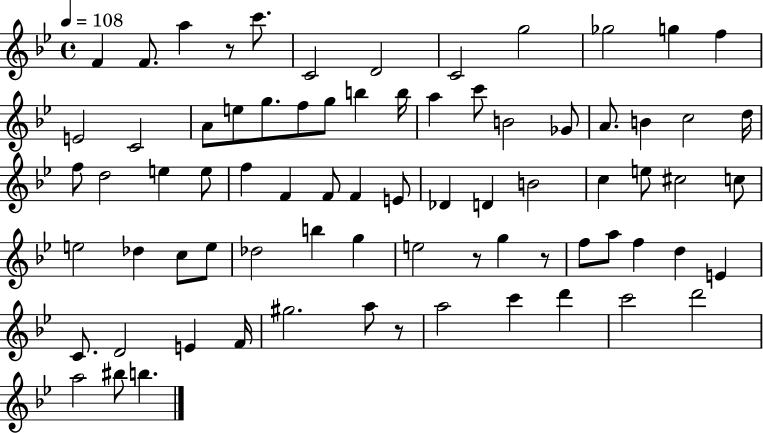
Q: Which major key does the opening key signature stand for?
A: Bb major